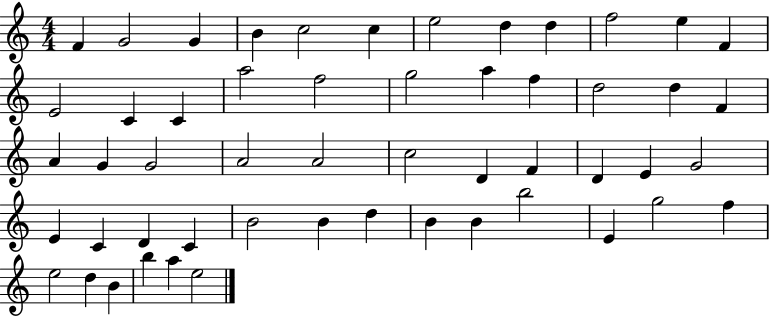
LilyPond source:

{
  \clef treble
  \numericTimeSignature
  \time 4/4
  \key c \major
  f'4 g'2 g'4 | b'4 c''2 c''4 | e''2 d''4 d''4 | f''2 e''4 f'4 | \break e'2 c'4 c'4 | a''2 f''2 | g''2 a''4 f''4 | d''2 d''4 f'4 | \break a'4 g'4 g'2 | a'2 a'2 | c''2 d'4 f'4 | d'4 e'4 g'2 | \break e'4 c'4 d'4 c'4 | b'2 b'4 d''4 | b'4 b'4 b''2 | e'4 g''2 f''4 | \break e''2 d''4 b'4 | b''4 a''4 e''2 | \bar "|."
}